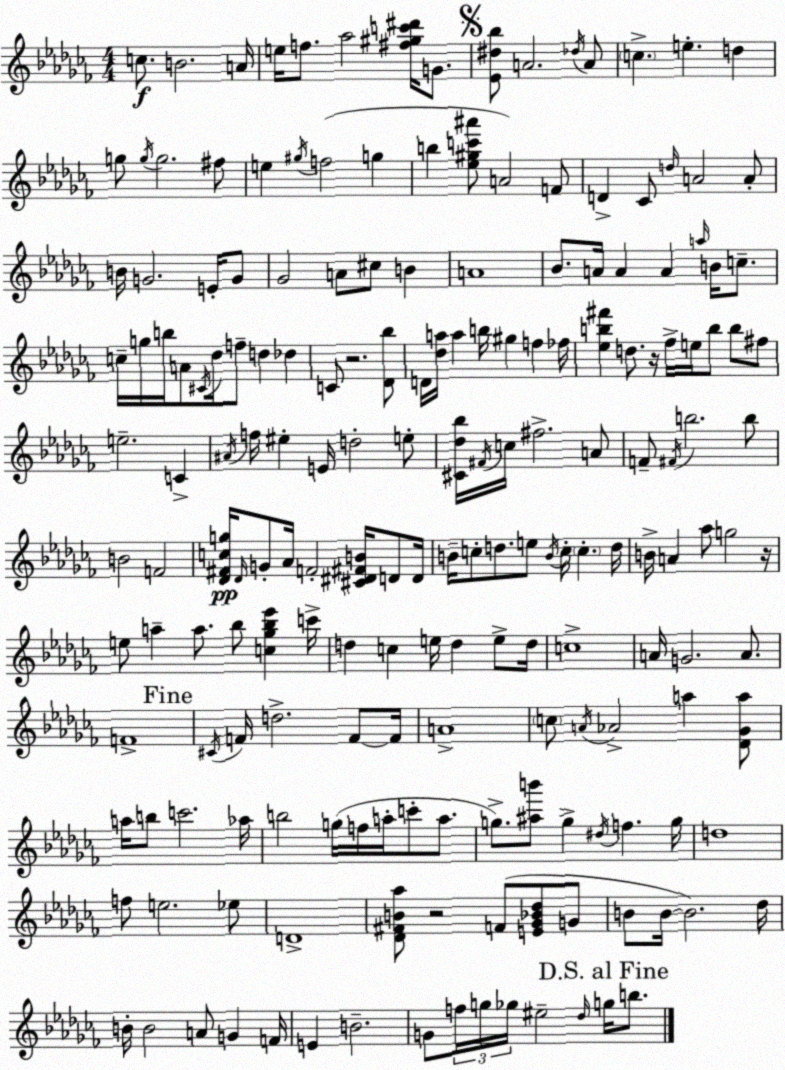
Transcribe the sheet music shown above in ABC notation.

X:1
T:
M:4/4
L:1/8
K:Abm
!f!=c3/2 =B6 =A/2 | =e/2 =f3/2 a4 [^f^g=c'^d']/2 =G3/2 !segno!| [E^db] =A6 {/_d/2} =A | !accent!=c3 .=e3 =d2 |
=g {/=g/2} =g6 ^f | =e2 {/^g/2} (=f4 =g2 | =b2 [e^g=c'^a'] =A4) =F | !accent!=D2 C {=d/2} =A4 .=A |
=B/2 =G6 .=E/2 =G | G4 =A ^c =B2 | =A8 | B3/2 =A/2 =A2 =A2 {=a/2} =B/2 !tenuto!=c3/2 |
!tenuto!=c/2 =g/2 =b/2 =A {/^C/2} d/2 !tenuto!=f =d2 _d2 | =C z6 [Db] | =D/2 [_d=a]/2 =a2 =b/2 ^g2 =f2 _f/2 | [e=b^f']2 =d3/2 z/2 !accent!_f/2 =e/2 =b =b ^f |
!tenuto!=e6 !accent!=C2 | {/^A/2} =f/2 .^e2 =E/2 .=d4 .=e | [^Cdb]/2 {/^F/2} =c/2 !accent!^f6 =A | !tenuto!=F {/^F/2} =b6 =b |
=B4 =F4 | !pp![D^F=c=g]/2 {D/2} .=G A/2 .=F4 [^C^D^F=B]/2 =D =D/2 | !tenuto!=B/2 .=c =d3/2 =e {/=B/2} .=c/2 .=c3 =d/2 | !accent!=B/2 =A2 _a =g4 z/2 |
=e !tenuto!=a2 =a3/2 b [=cgb_e']2 !accent!=c'/2 | =d2 =c2 =e/2 =d2 !accent!=e =d/2 | !accent!=c8 | =A/2 =G6 =A3/2 |
!accent!=F8 "^Fine"| {/^C/2} =F/2 !accent!=d6 =F- =F/2 | !accent!=A8 | =c {/=A/2} !accent!_A4 =a2 [DG=a] |
=a/2 =b =c'6 _a/2 | =b4 (=g/2 =f/2 .=a/2 .=c' =a3/2 | !accent!=g3/2) [^a=b'] !accent!=g2 {/^d/2} =f3 =g/2 | =d8 |
=f =e6 _e | !accent!=D8 | [D^F=Ba] z4 (=F [=EG_Bd] =G | =B =B/2- =B6) d/2 |
.=B/2 =B4 =A =G2 =F/2 | =E2 !tenuto!=B6 | =G (3=f/2 =g/2 _g/2 !tenuto!^e4 {d/2} =g/2 =b3/2 "^D.S. al Fine"|]